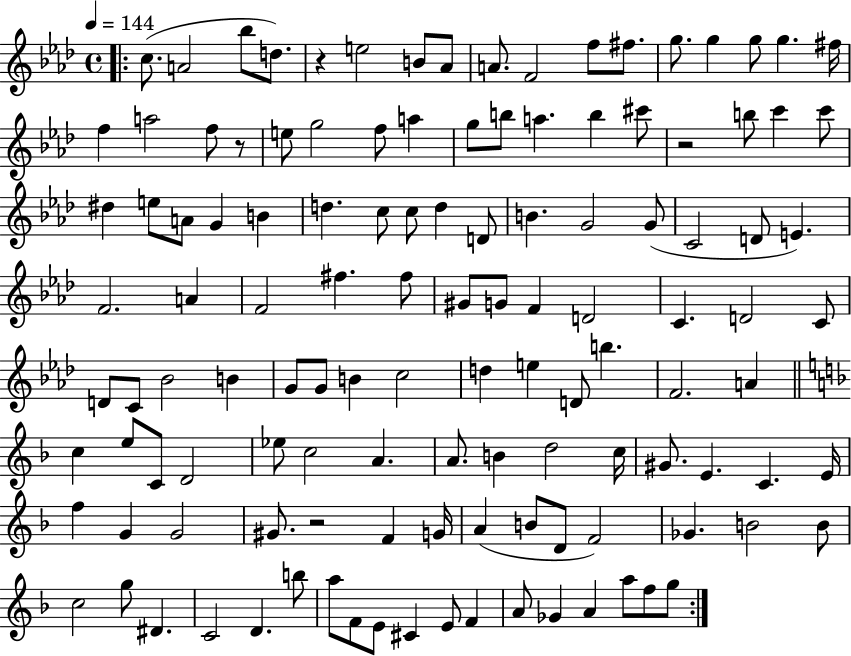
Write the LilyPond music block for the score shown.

{
  \clef treble
  \time 4/4
  \defaultTimeSignature
  \key aes \major
  \tempo 4 = 144
  \repeat volta 2 { \bar ".|:" c''8.( a'2 bes''8 d''8.) | r4 e''2 b'8 aes'8 | a'8. f'2 f''8 fis''8. | g''8. g''4 g''8 g''4. fis''16 | \break f''4 a''2 f''8 r8 | e''8 g''2 f''8 a''4 | g''8 b''8 a''4. b''4 cis'''8 | r2 b''8 c'''4 c'''8 | \break dis''4 e''8 a'8 g'4 b'4 | d''4. c''8 c''8 d''4 d'8 | b'4. g'2 g'8( | c'2 d'8 e'4.) | \break f'2. a'4 | f'2 fis''4. fis''8 | gis'8 g'8 f'4 d'2 | c'4. d'2 c'8 | \break d'8 c'8 bes'2 b'4 | g'8 g'8 b'4 c''2 | d''4 e''4 d'8 b''4. | f'2. a'4 | \break \bar "||" \break \key f \major c''4 e''8 c'8 d'2 | ees''8 c''2 a'4. | a'8. b'4 d''2 c''16 | gis'8. e'4. c'4. e'16 | \break f''4 g'4 g'2 | gis'8. r2 f'4 g'16 | a'4( b'8 d'8 f'2) | ges'4. b'2 b'8 | \break c''2 g''8 dis'4. | c'2 d'4. b''8 | a''8 f'8 e'8 cis'4 e'8 f'4 | a'8 ges'4 a'4 a''8 f''8 g''8 | \break }
}